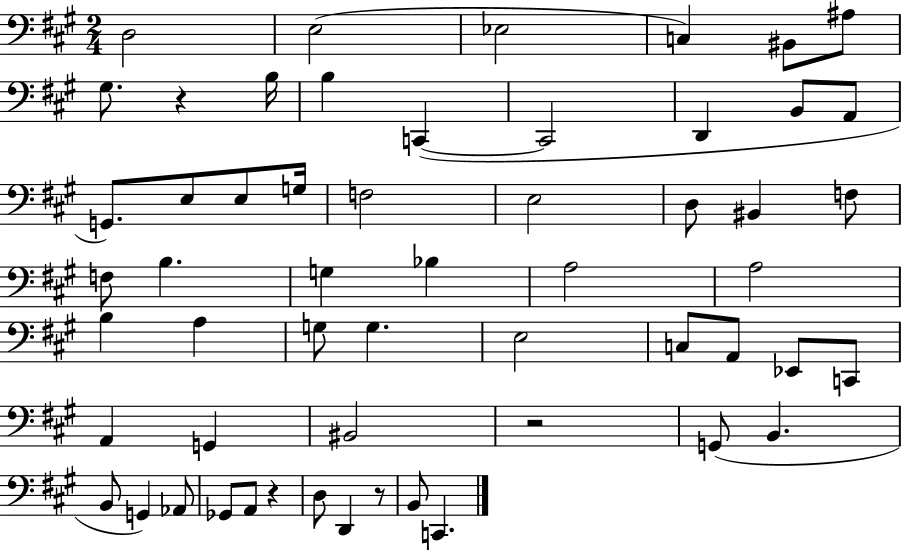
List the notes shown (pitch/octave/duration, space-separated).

D3/h E3/h Eb3/h C3/q B#2/e A#3/e G#3/e. R/q B3/s B3/q C2/q C2/h D2/q B2/e A2/e G2/e. E3/e E3/e G3/s F3/h E3/h D3/e B#2/q F3/e F3/e B3/q. G3/q Bb3/q A3/h A3/h B3/q A3/q G3/e G3/q. E3/h C3/e A2/e Eb2/e C2/e A2/q G2/q B#2/h R/h G2/e B2/q. B2/e G2/q Ab2/e Gb2/e A2/e R/q D3/e D2/q R/e B2/e C2/q.